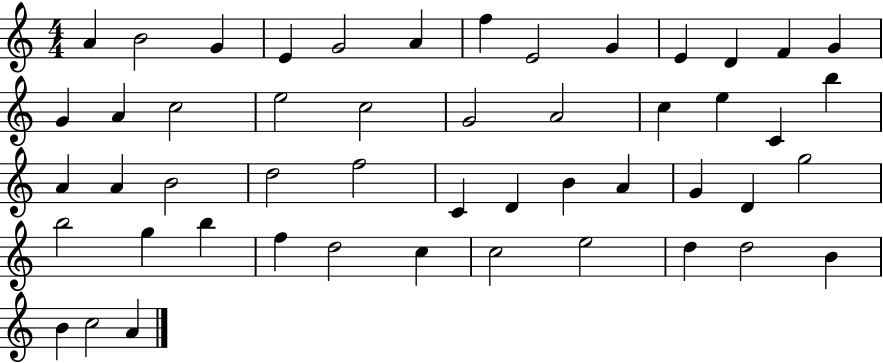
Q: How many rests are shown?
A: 0